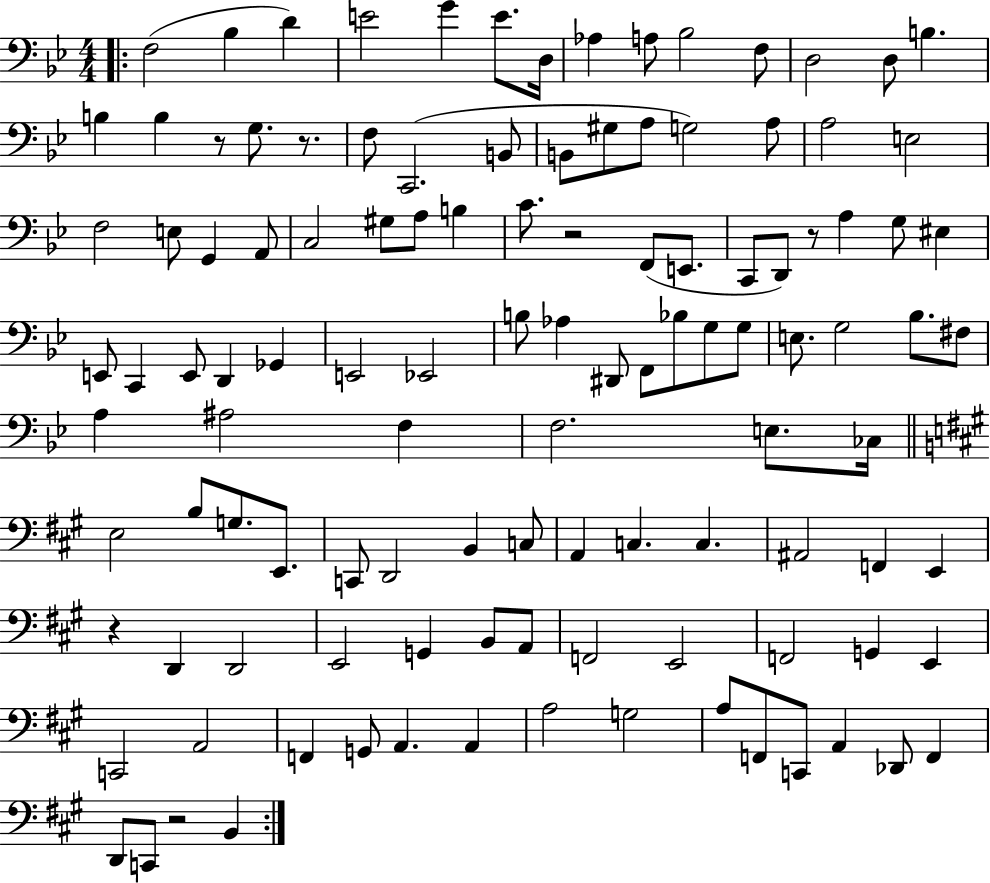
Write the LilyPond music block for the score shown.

{
  \clef bass
  \numericTimeSignature
  \time 4/4
  \key bes \major
  \repeat volta 2 { \bar ".|:" f2( bes4 d'4) | e'2 g'4 e'8. d16 | aes4 a8 bes2 f8 | d2 d8 b4. | \break b4 b4 r8 g8. r8. | f8 c,2.( b,8 | b,8 gis8 a8 g2) a8 | a2 e2 | \break f2 e8 g,4 a,8 | c2 gis8 a8 b4 | c'8. r2 f,8( e,8. | c,8 d,8) r8 a4 g8 eis4 | \break e,8 c,4 e,8 d,4 ges,4 | e,2 ees,2 | b8 aes4 dis,8 f,8 bes8 g8 g8 | e8. g2 bes8. fis8 | \break a4 ais2 f4 | f2. e8. ces16 | \bar "||" \break \key a \major e2 b8 g8. e,8. | c,8 d,2 b,4 c8 | a,4 c4. c4. | ais,2 f,4 e,4 | \break r4 d,4 d,2 | e,2 g,4 b,8 a,8 | f,2 e,2 | f,2 g,4 e,4 | \break c,2 a,2 | f,4 g,8 a,4. a,4 | a2 g2 | a8 f,8 c,8 a,4 des,8 f,4 | \break d,8 c,8 r2 b,4 | }
}